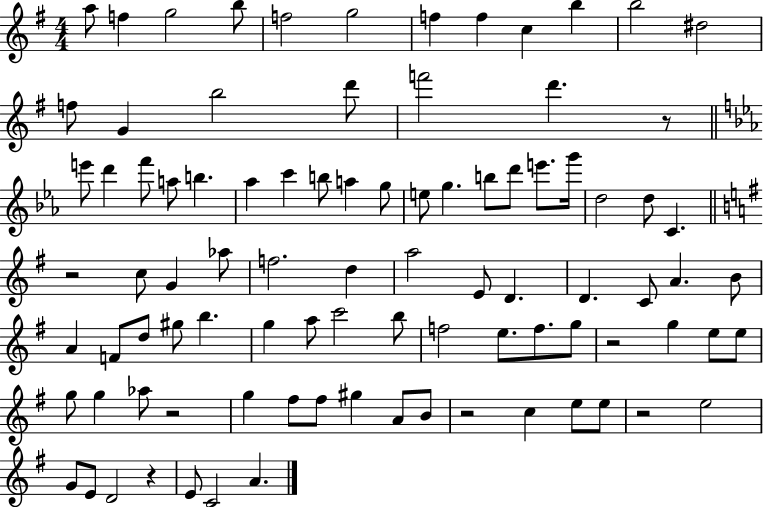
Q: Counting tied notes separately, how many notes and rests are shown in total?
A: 91